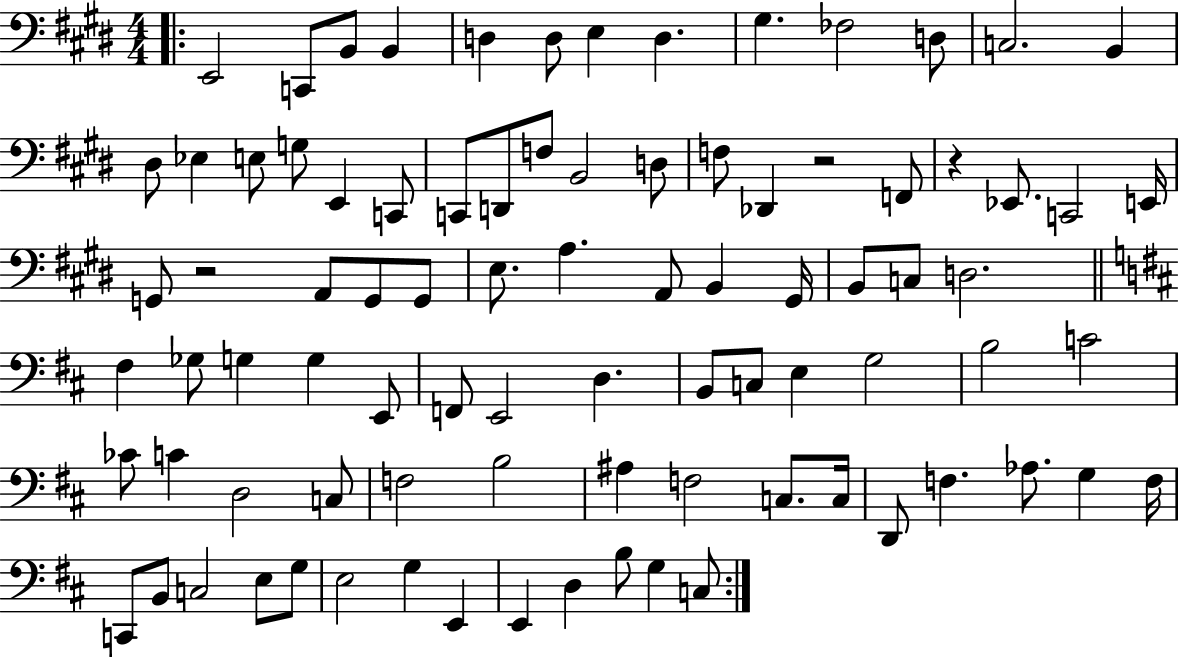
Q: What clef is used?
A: bass